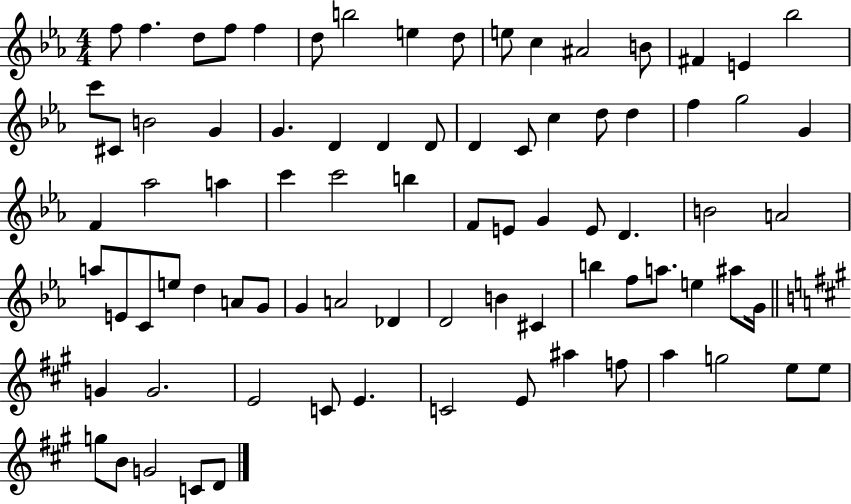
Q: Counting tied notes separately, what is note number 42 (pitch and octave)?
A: E4